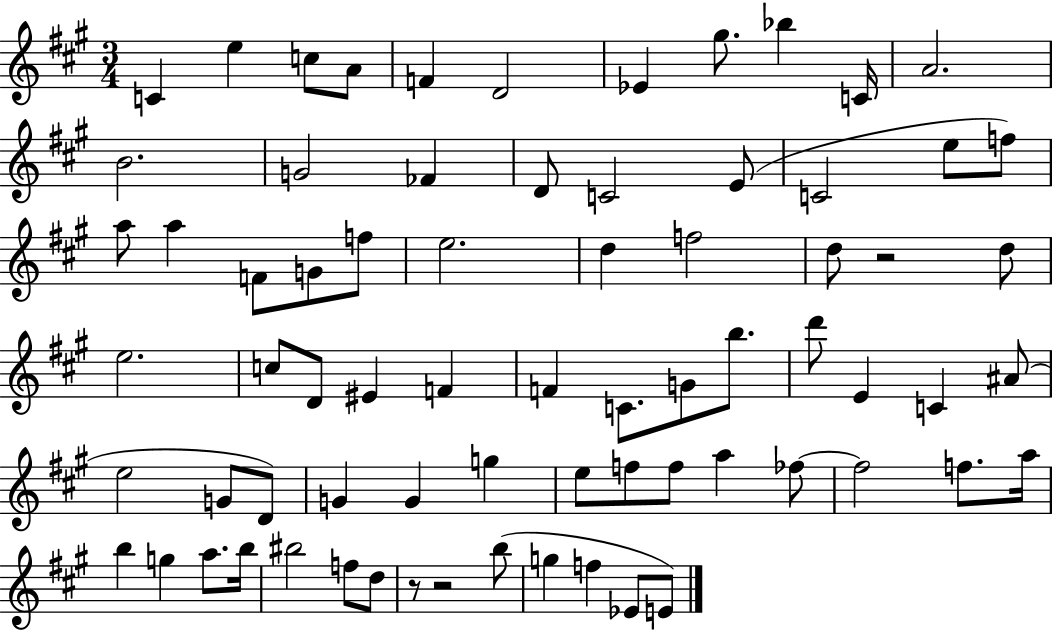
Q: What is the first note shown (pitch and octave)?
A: C4